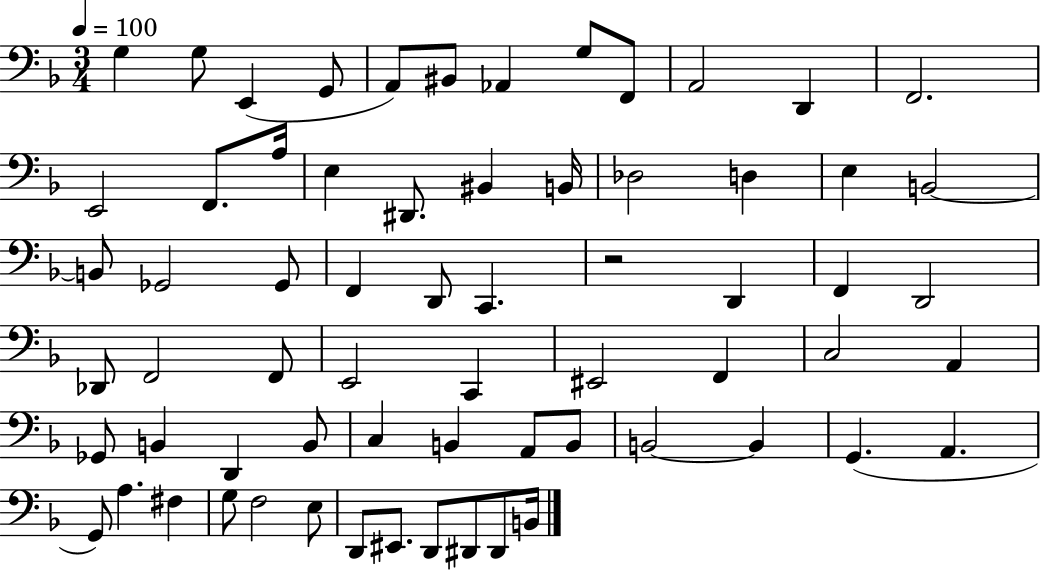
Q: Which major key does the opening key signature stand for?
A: F major